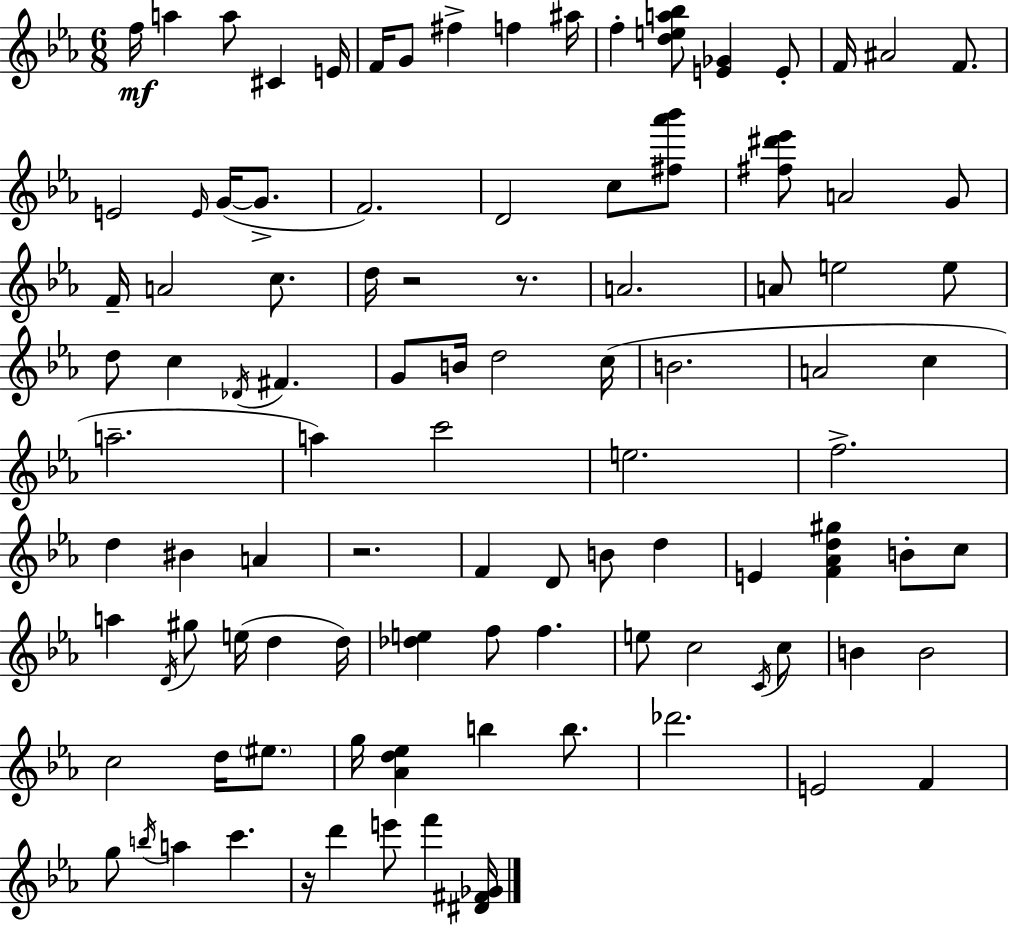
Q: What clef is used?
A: treble